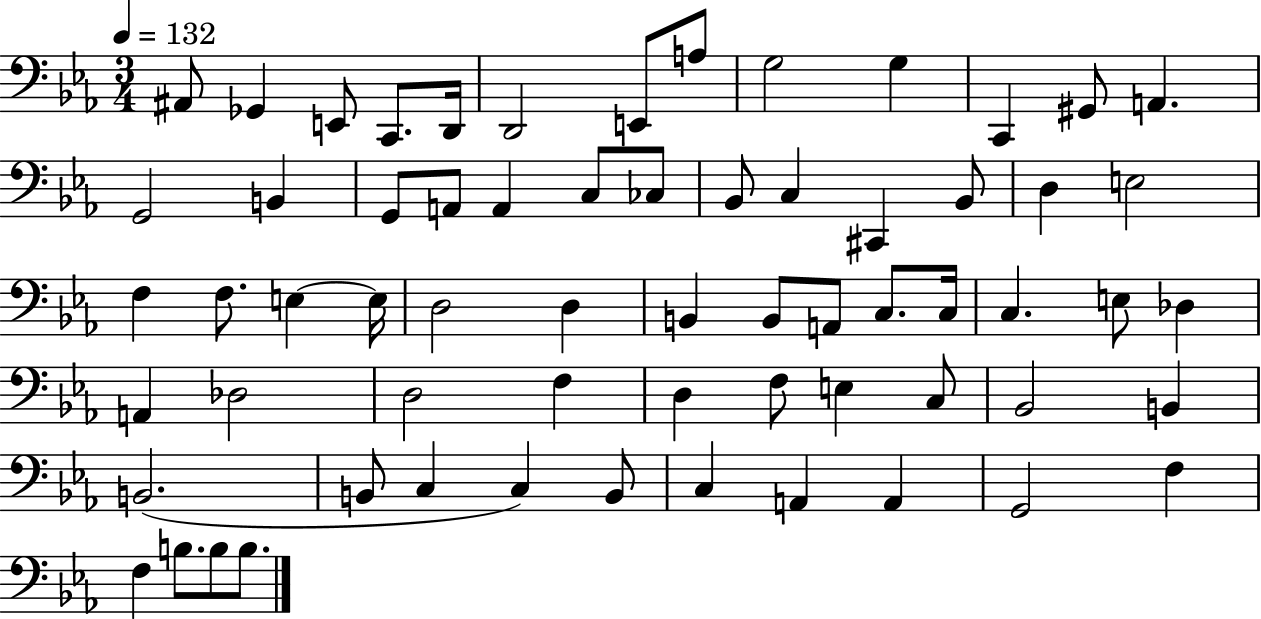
X:1
T:
M:3/4
L:1/8
Q:1/4=132
K:Eb clef=bass
^A,, _G,,2 =E,, C,,3/2 D,,/2 | D,,4 =E,, =A, | G,4 G,2 | C,,2 ^G,, =A,,3 |
G,,4 =B,,2 | G,, =A,, =A,,2 C, _C, | B,, C,2 ^C,,2 B,, | D,2 =E,4 |
F,2 F,3/2 =E,2- =E,/2 | D,4 D,2 | =B,,2 =B,, =A,, C,3/2 C,/2 | C,3 =E, _D,2 |
=A,,2 _D,4 | D,4 F,2 | D,2 F, =E,2 C, | B,,4 =B,,2 |
(=B,,6 | =B,, C,2 C,2) =B,, | C,2 =A,,2 =A,,2 | G,,4 F,2 |
F,2 =B,3/2 =B, =B,3/2 |]